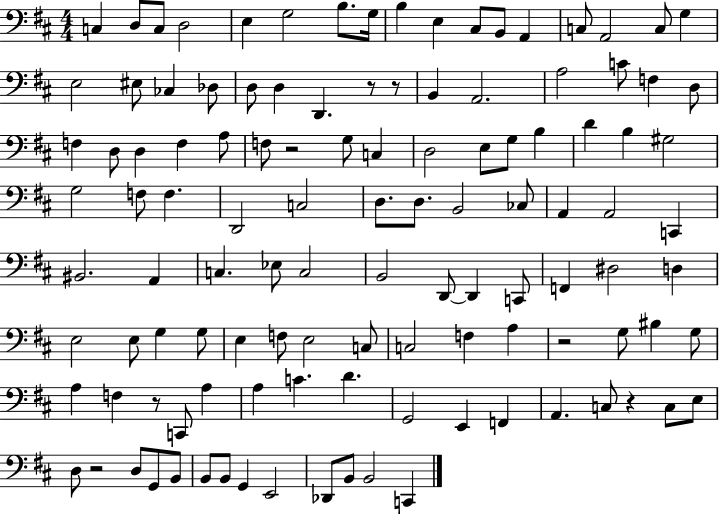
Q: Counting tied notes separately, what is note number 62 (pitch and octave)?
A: C3